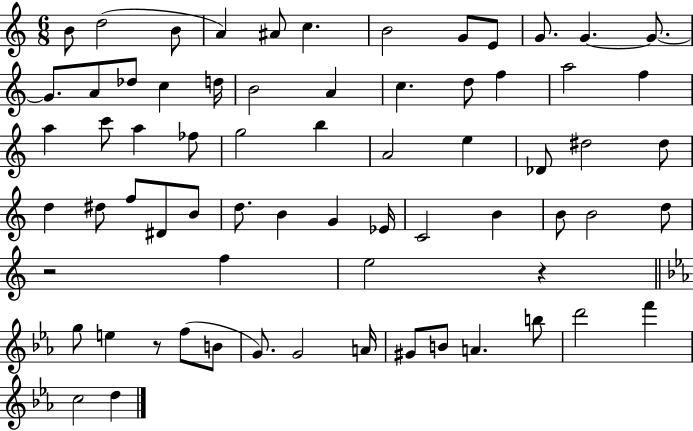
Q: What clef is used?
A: treble